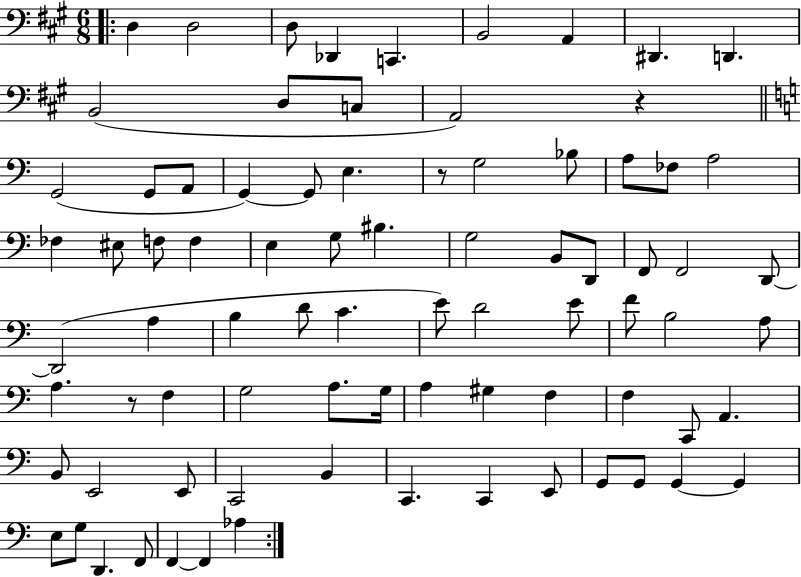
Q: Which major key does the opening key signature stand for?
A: A major